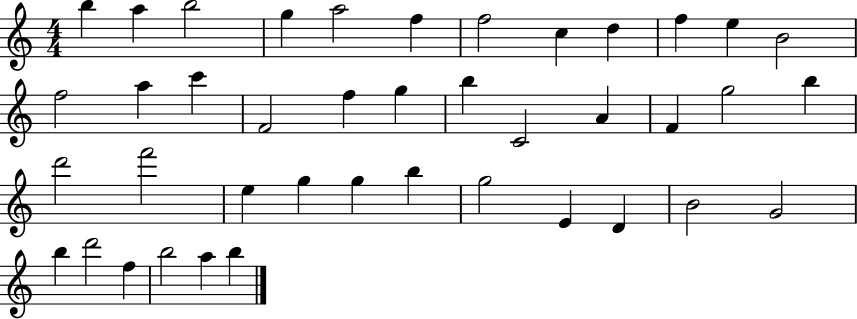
B5/q A5/q B5/h G5/q A5/h F5/q F5/h C5/q D5/q F5/q E5/q B4/h F5/h A5/q C6/q F4/h F5/q G5/q B5/q C4/h A4/q F4/q G5/h B5/q D6/h F6/h E5/q G5/q G5/q B5/q G5/h E4/q D4/q B4/h G4/h B5/q D6/h F5/q B5/h A5/q B5/q